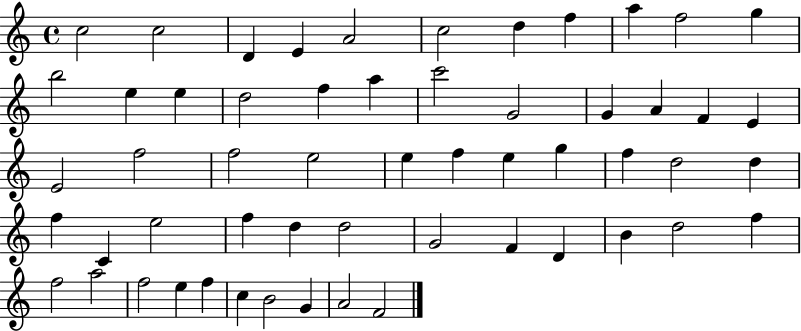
{
  \clef treble
  \time 4/4
  \defaultTimeSignature
  \key c \major
  c''2 c''2 | d'4 e'4 a'2 | c''2 d''4 f''4 | a''4 f''2 g''4 | \break b''2 e''4 e''4 | d''2 f''4 a''4 | c'''2 g'2 | g'4 a'4 f'4 e'4 | \break e'2 f''2 | f''2 e''2 | e''4 f''4 e''4 g''4 | f''4 d''2 d''4 | \break f''4 c'4 e''2 | f''4 d''4 d''2 | g'2 f'4 d'4 | b'4 d''2 f''4 | \break f''2 a''2 | f''2 e''4 f''4 | c''4 b'2 g'4 | a'2 f'2 | \break \bar "|."
}